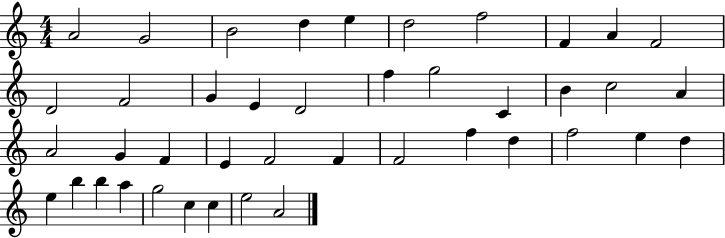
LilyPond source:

{
  \clef treble
  \numericTimeSignature
  \time 4/4
  \key c \major
  a'2 g'2 | b'2 d''4 e''4 | d''2 f''2 | f'4 a'4 f'2 | \break d'2 f'2 | g'4 e'4 d'2 | f''4 g''2 c'4 | b'4 c''2 a'4 | \break a'2 g'4 f'4 | e'4 f'2 f'4 | f'2 f''4 d''4 | f''2 e''4 d''4 | \break e''4 b''4 b''4 a''4 | g''2 c''4 c''4 | e''2 a'2 | \bar "|."
}